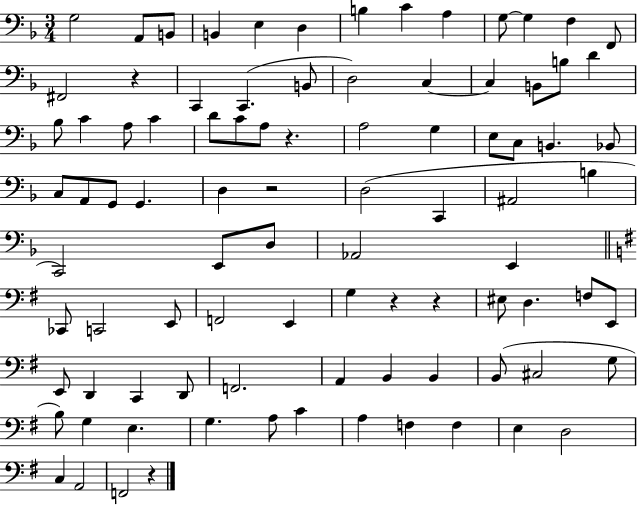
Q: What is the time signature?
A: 3/4